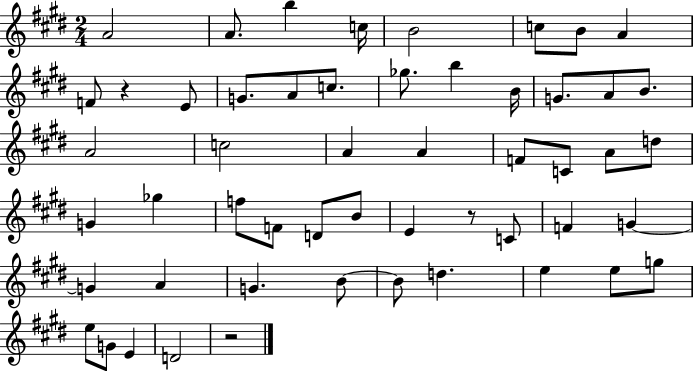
{
  \clef treble
  \numericTimeSignature
  \time 2/4
  \key e \major
  a'2 | a'8. b''4 c''16 | b'2 | c''8 b'8 a'4 | \break f'8 r4 e'8 | g'8. a'8 c''8. | ges''8. b''4 b'16 | g'8. a'8 b'8. | \break a'2 | c''2 | a'4 a'4 | f'8 c'8 a'8 d''8 | \break g'4 ges''4 | f''8 f'8 d'8 b'8 | e'4 r8 c'8 | f'4 g'4~ | \break g'4 a'4 | g'4. b'8~ | b'8 d''4. | e''4 e''8 g''8 | \break e''8 g'8 e'4 | d'2 | r2 | \bar "|."
}